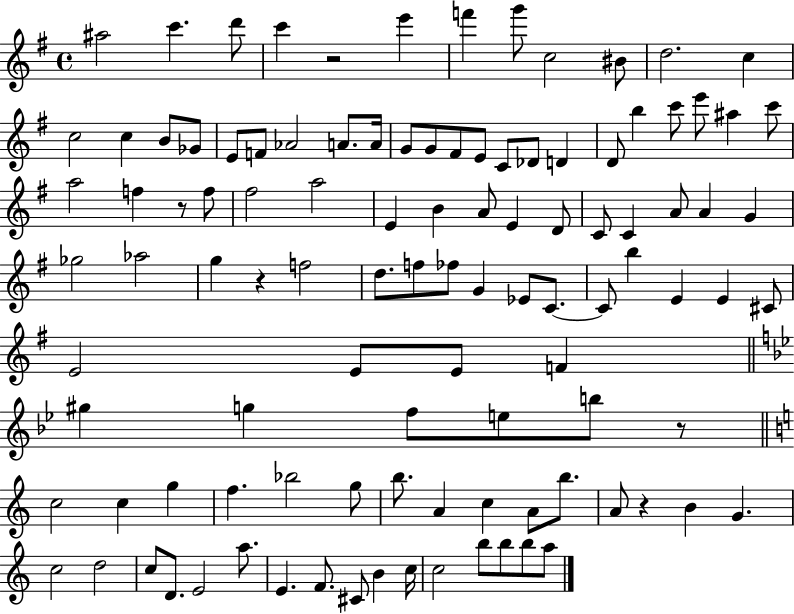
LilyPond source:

{
  \clef treble
  \time 4/4
  \defaultTimeSignature
  \key g \major
  ais''2 c'''4. d'''8 | c'''4 r2 e'''4 | f'''4 g'''8 c''2 bis'8 | d''2. c''4 | \break c''2 c''4 b'8 ges'8 | e'8 f'8 aes'2 a'8. a'16 | g'8 g'8 fis'8 e'8 c'8 des'8 d'4 | d'8 b''4 c'''8 e'''8 ais''4 c'''8 | \break a''2 f''4 r8 f''8 | fis''2 a''2 | e'4 b'4 a'8 e'4 d'8 | c'8 c'4 a'8 a'4 g'4 | \break ges''2 aes''2 | g''4 r4 f''2 | d''8. f''8 fes''8 g'4 ees'8 c'8.~ | c'8 b''4 e'4 e'4 cis'8 | \break e'2 e'8 e'8 f'4 | \bar "||" \break \key g \minor gis''4 g''4 f''8 e''8 b''8 r8 | \bar "||" \break \key a \minor c''2 c''4 g''4 | f''4. bes''2 g''8 | b''8. a'4 c''4 a'8 b''8. | a'8 r4 b'4 g'4. | \break c''2 d''2 | c''8 d'8. e'2 a''8. | e'4. f'8. cis'8 b'4 c''16 | c''2 b''8 b''8 b''8 a''8 | \break \bar "|."
}